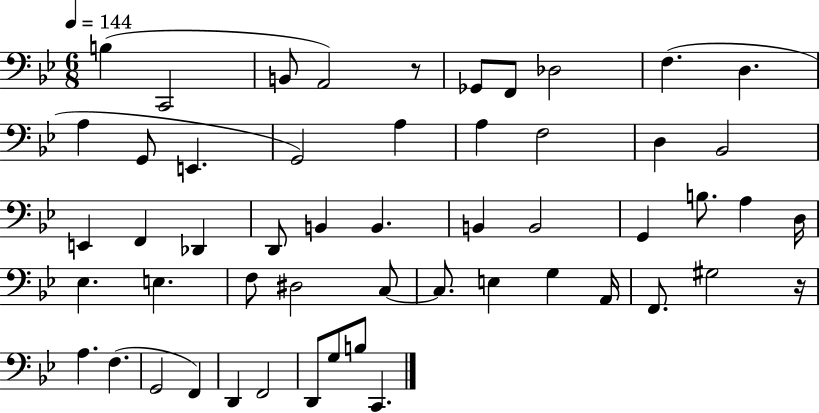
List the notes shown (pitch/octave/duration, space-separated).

B3/q C2/h B2/e A2/h R/e Gb2/e F2/e Db3/h F3/q. D3/q. A3/q G2/e E2/q. G2/h A3/q A3/q F3/h D3/q Bb2/h E2/q F2/q Db2/q D2/e B2/q B2/q. B2/q B2/h G2/q B3/e. A3/q D3/s Eb3/q. E3/q. F3/e D#3/h C3/e C3/e. E3/q G3/q A2/s F2/e. G#3/h R/s A3/q. F3/q. G2/h F2/q D2/q F2/h D2/e G3/e B3/e C2/q.